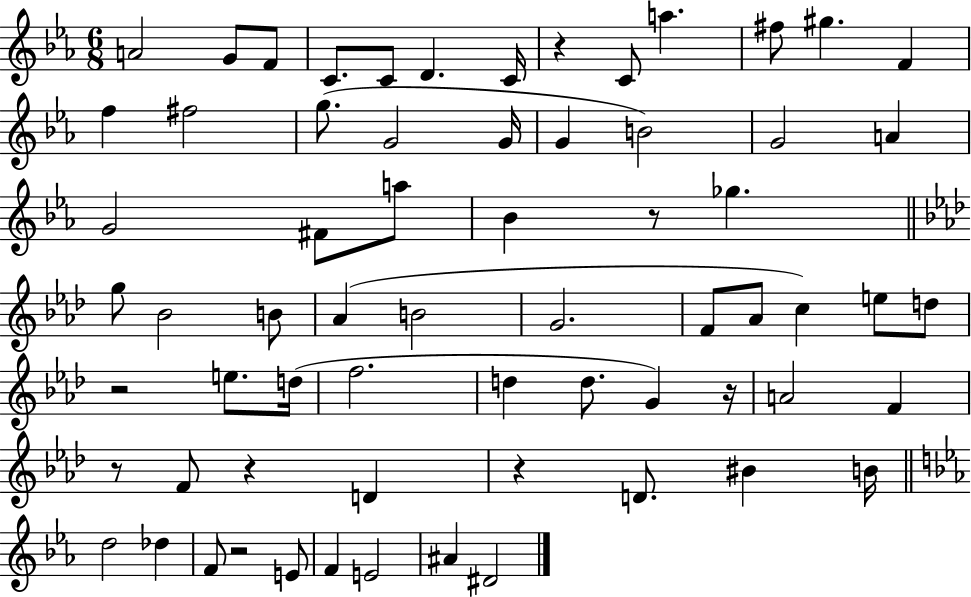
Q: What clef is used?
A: treble